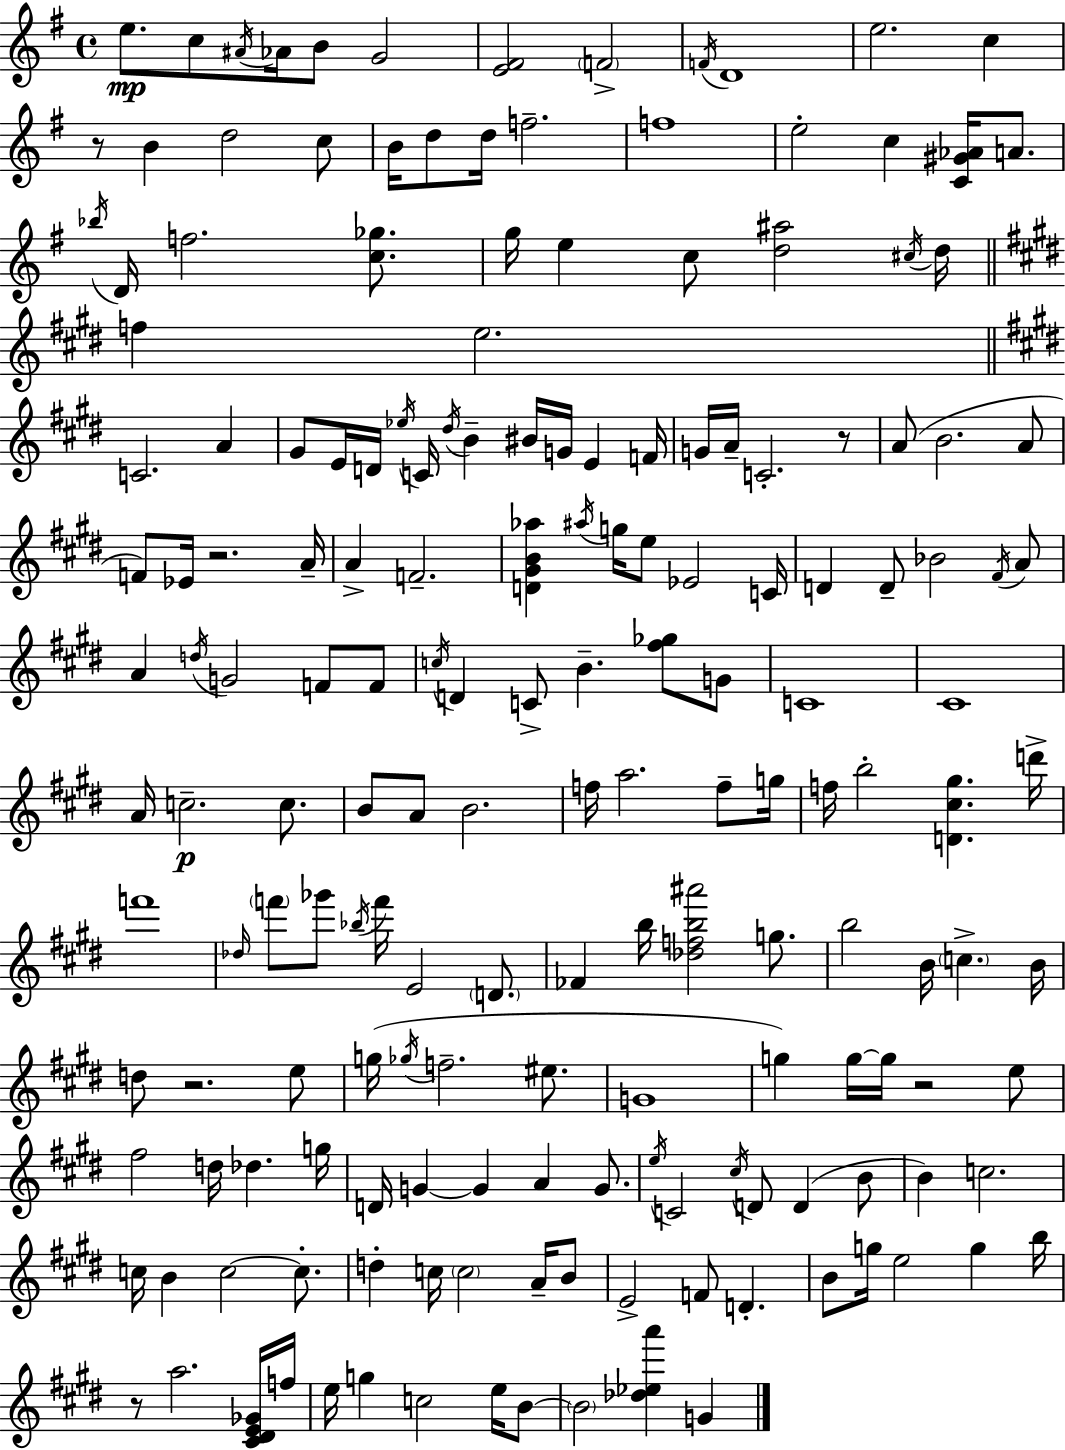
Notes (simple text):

E5/e. C5/e {A#4/s} Ab4/s B4/e G4/h [E4,F#4]/h F4/h {F4/s} D4/w E5/h. C5/q R/e B4/q D5/h C5/e B4/s D5/e D5/s F5/h. F5/w E5/h C5/q [C4,G#4,Ab4]/s A4/e. {Bb5/s} D4/s F5/h. [C5,Gb5]/e. G5/s E5/q C5/e [D5,A#5]/h {C#5/s} D5/s F5/q E5/h. C4/h. A4/q G#4/e E4/s D4/s {Eb5/s} C4/s {D#5/s} B4/q B#4/s G4/s E4/q F4/s G4/s A4/s C4/h. R/e A4/e B4/h. A4/e F4/e Eb4/s R/h. A4/s A4/q F4/h. [D4,G#4,B4,Ab5]/q {A#5/s} G5/s E5/e Eb4/h C4/s D4/q D4/e Bb4/h {F#4/s} A4/e A4/q {D5/s} G4/h F4/e F4/e {C5/s} D4/q C4/e B4/q. [F#5,Gb5]/e G4/e C4/w C#4/w A4/s C5/h. C5/e. B4/e A4/e B4/h. F5/s A5/h. F5/e G5/s F5/s B5/h [D4,C#5,G#5]/q. D6/s F6/w {Db5/s} F6/e Gb6/e {Bb5/s} F6/s E4/h D4/e. Fb4/q B5/s [Db5,F5,B5,A#6]/h G5/e. B5/h B4/s C5/q. B4/s D5/e R/h. E5/e G5/s {Gb5/s} F5/h. E#5/e. G4/w G5/q G5/s G5/s R/h E5/e F#5/h D5/s Db5/q. G5/s D4/s G4/q G4/q A4/q G4/e. {E5/s} C4/h {C#5/s} D4/e D4/q B4/e B4/q C5/h. C5/s B4/q C5/h C5/e. D5/q C5/s C5/h A4/s B4/e E4/h F4/e D4/q. B4/e G5/s E5/h G5/q B5/s R/e A5/h. [C#4,D#4,E4,Gb4]/s F5/s E5/s G5/q C5/h E5/s B4/e B4/h [Db5,Eb5,A6]/q G4/q